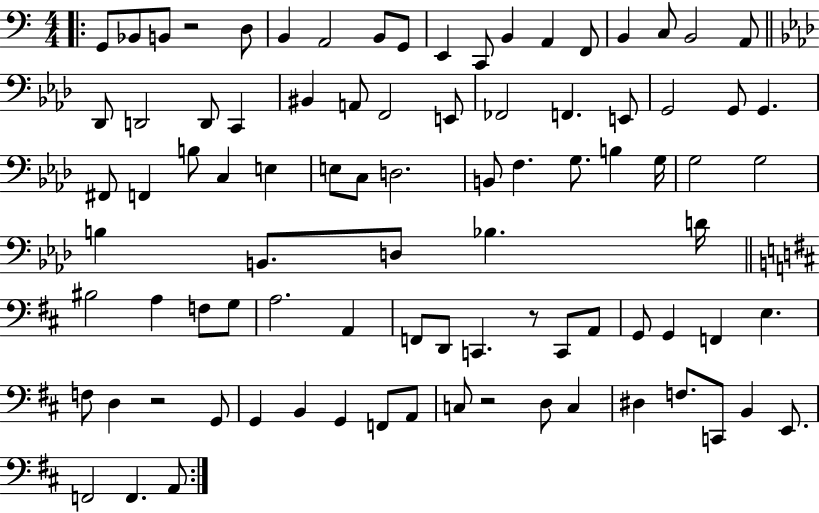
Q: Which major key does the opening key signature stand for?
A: C major